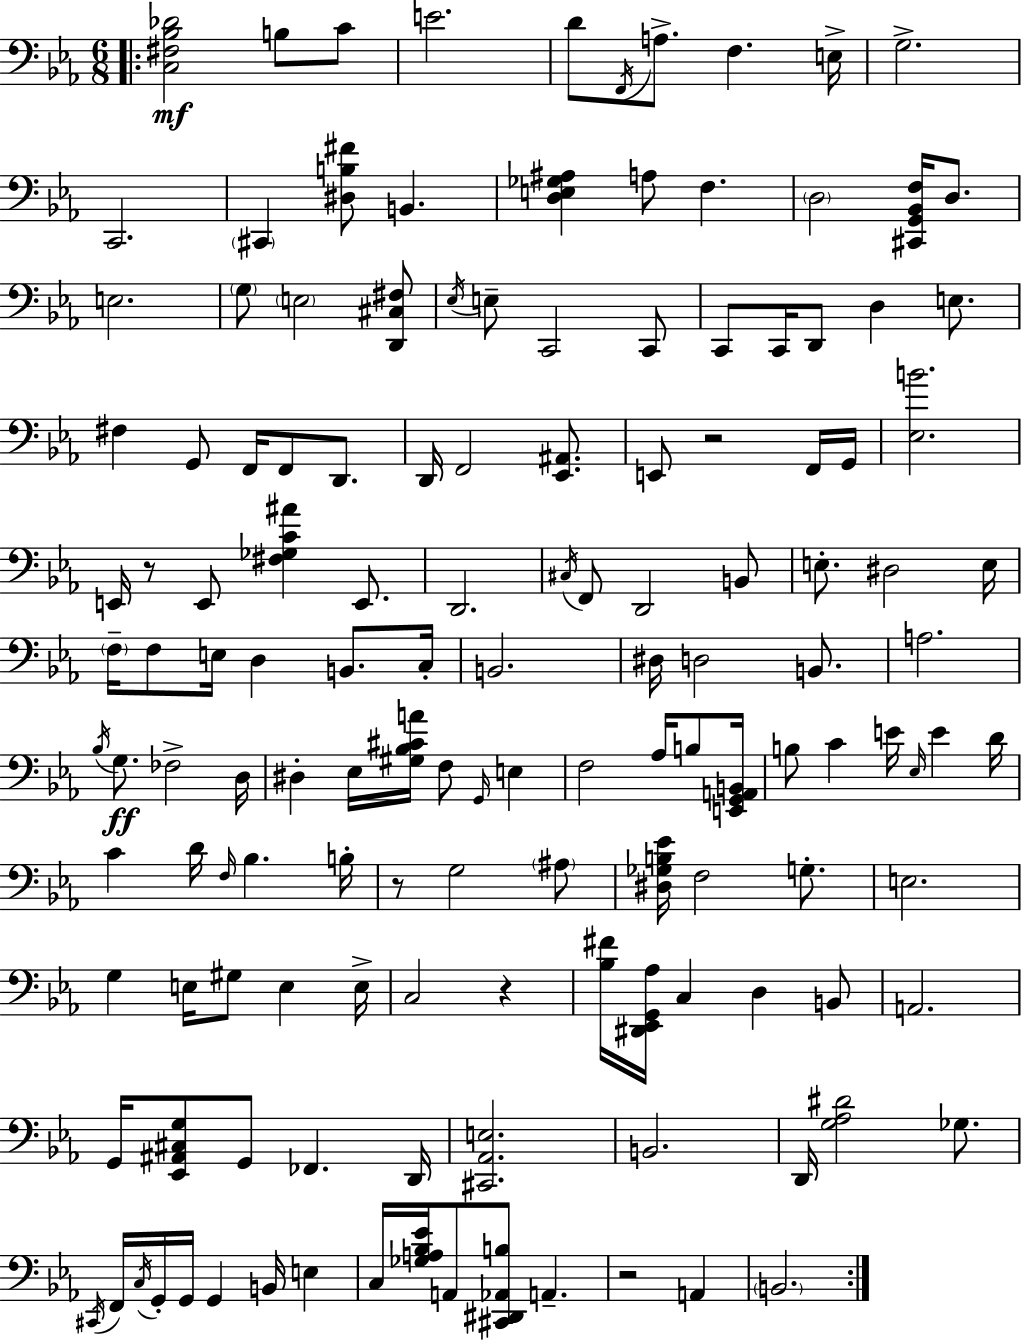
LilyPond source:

{
  \clef bass
  \numericTimeSignature
  \time 6/8
  \key ees \major
  \repeat volta 2 { \bar ".|:" <c fis bes des'>2\mf b8 c'8 | e'2. | d'8 \acciaccatura { f,16 } a8.-> f4. e16-> | g2.-> | \break c,2. | \parenthesize cis,4 <dis b fis'>8 b,4. | <d e ges ais>4 a8 f4. | \parenthesize d2 <cis, g, bes, f>16 d8. | \break e2. | \parenthesize g8 \parenthesize e2 <d, cis fis>8 | \acciaccatura { ees16 } e8-- c,2 c,8 | c,8 c,16 d,8 d4 e8. | \break fis4 g,8 f,16 f,8 d,8. | d,16 f,2 <ees, ais,>8. | e,8 r2 f,16 g,16 | <ees b'>2. | \break e,16 r8 e,8 <fis ges c' ais'>4 e,8. | d,2. | \acciaccatura { cis16 } f,8 d,2 b,8 | e8.-. dis2 e16 | \break \parenthesize f16-- f8 e16 d4 b,8. c16-. | b,2. | dis16 d2 b,8. | a2. | \break \acciaccatura { bes16 }\ff g8. fes2-> d16 | dis4-. ees16 <gis bes cis' a'>16 f8 \grace { g,16 } e4 | f2 aes16 b8 <e, g, a, b,>16 | b8 c'4 e'16 \grace { ees16 } e'4 d'16 | \break c'4 d'16 \grace { f16 } bes4. b16-. | r8 g2 \parenthesize ais8 | <dis ges b ees'>16 f2 g8.-. | e2. | \break g4 e16 gis8 e4 e16-> | c2 r4 | <bes fis'>16 <dis, ees, g, aes>16 c4 d4 b,8 | a,2. | \break g,16 <ees, ais, cis g>8 g,8 fes,4. d,16 | <cis, aes, e>2. | b,2. | d,16 <g aes dis'>2 ges8. | \break \acciaccatura { cis,16 } f,16 \acciaccatura { c16 } g,16-. g,16 g,4 b,16 e4 | c16 <ges a bes ees'>16 a,8 <cis, dis, aes, b>8 a,4.-- | r2 a,4 | \parenthesize b,2. | \break }
}